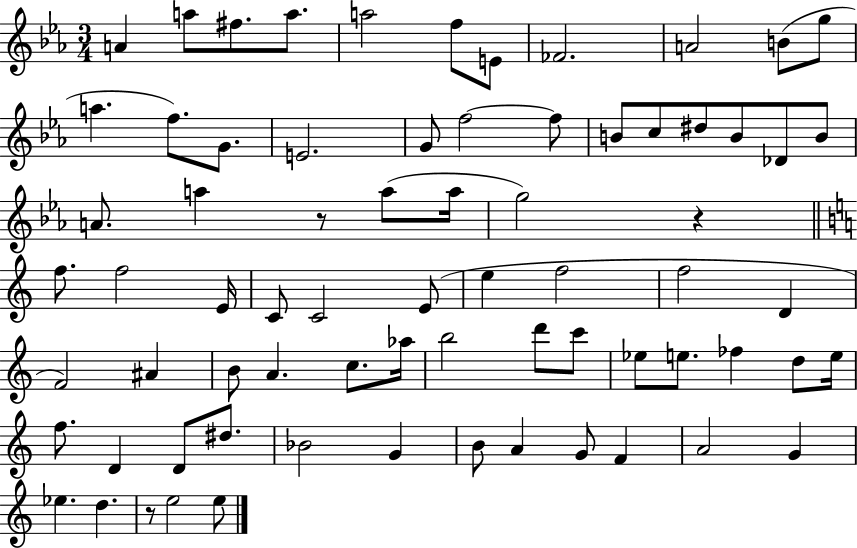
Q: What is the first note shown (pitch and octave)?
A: A4